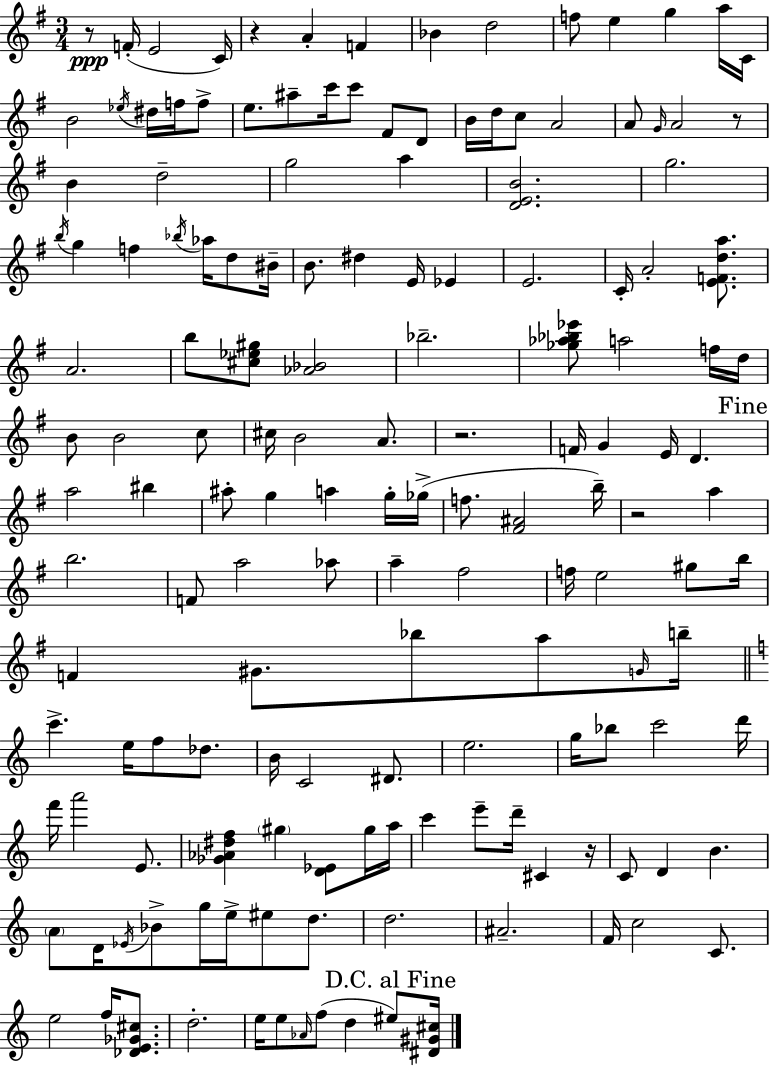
{
  \clef treble
  \numericTimeSignature
  \time 3/4
  \key g \major
  r8\ppp f'16-.( e'2 c'16) | r4 a'4-. f'4 | bes'4 d''2 | f''8 e''4 g''4 a''16 c'16 | \break b'2 \acciaccatura { ees''16 } dis''16 f''16 f''8-> | e''8. ais''8-- c'''16 c'''8 fis'8 d'8 | b'16 d''16 c''8 a'2 | a'8 \grace { g'16 } a'2 r8 | \break b'4 d''2-- | g''2 a''4 | <d' e' b'>2. | g''2. | \break \acciaccatura { b''16 } g''4 f''4 \acciaccatura { bes''16 } aes''16 d''8 bis'16-- | b'8. dis''4 e'16 ees'4 | e'2. | c'16-. a'2-. <e' f' d'' a''>8. | \break a'2. | b''8 <cis'' ees'' gis''>8 <aes' bes'>2 | bes''2.-- | <ges'' aes'' bes'' ees'''>8 a''2 f''16 d''16 | \break b'8 b'2 c''8 | cis''16 b'2 a'8. | r2. | f'16 g'4 e'16 d'4. | \break \once \override Score.RehearsalMark.break-visibility = #begin-of-line-invisible \once \override Score.RehearsalMark.self-alignment-X = #RIGHT \mark "Fine" a''2 bis''4 | ais''8-. g''4 a''4 g''16-. ges''16->( | f''8. <fis' ais'>2 b''16--) | r2 a''4 | \break b''2. | f'8 a''2 aes''8 | a''4-- fis''2 | f''16 e''2 gis''8 b''16 | \break f'4 gis'8. bes''8 a''8 \grace { g'16 } b''16-- | \bar "||" \break \key c \major c'''4.-> e''16 f''8 des''8. | b'16 c'2 dis'8. | e''2. | g''16 bes''8 c'''2 d'''16 | \break f'''16 a'''2 e'8. | <ges' aes' dis'' f''>4 \parenthesize gis''4 <d' ees'>8 gis''16 a''16 | c'''4 e'''8-- d'''16-- cis'4 r16 | c'8 d'4 b'4. | \break \parenthesize a'8 d'16 \acciaccatura { ees'16 } bes'8-> g''16 e''16-> eis''8 d''8. | d''2. | ais'2.-- | f'16 c''2 c'8. | \break e''2 f''16 <des' e' ges' cis''>8. | d''2.-. | e''16 e''8 \grace { aes'16 } f''8( d''4 eis''8) <dis' gis' cis''>16 | \once \override Score.RehearsalMark.break-visibility = #begin-of-line-invisible \once \override Score.RehearsalMark.self-alignment-X = #RIGHT \mark "D.C. al Fine" \bar "|."
}